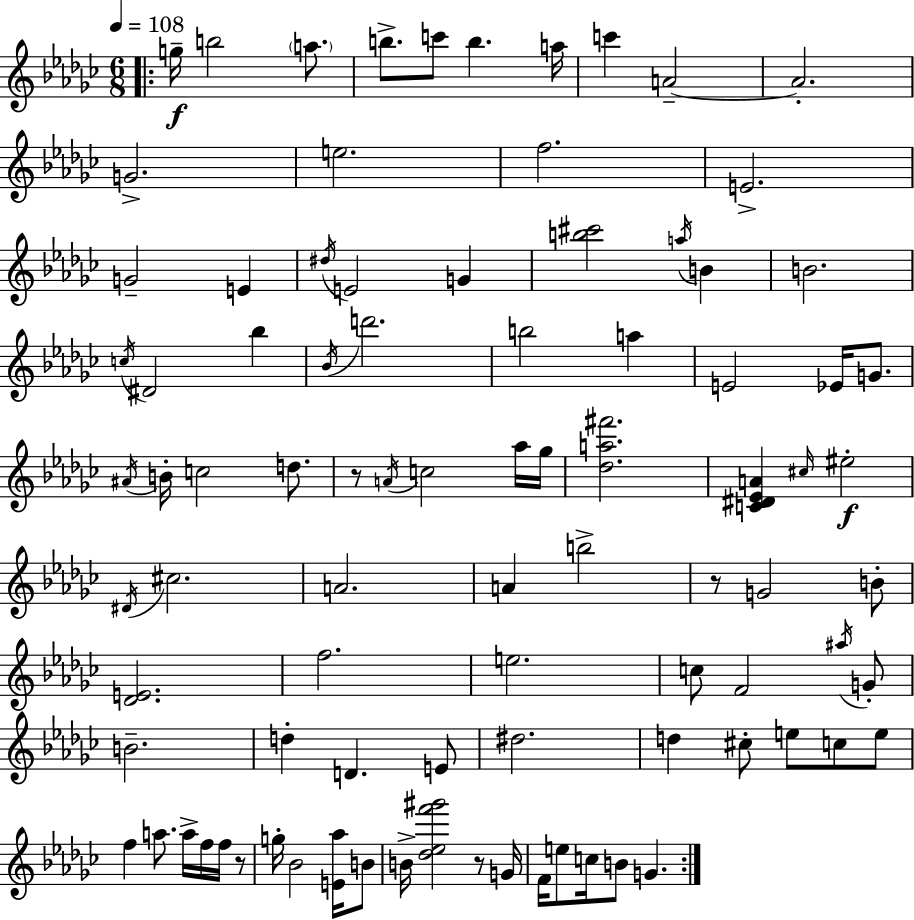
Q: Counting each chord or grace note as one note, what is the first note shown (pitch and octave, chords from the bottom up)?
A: G5